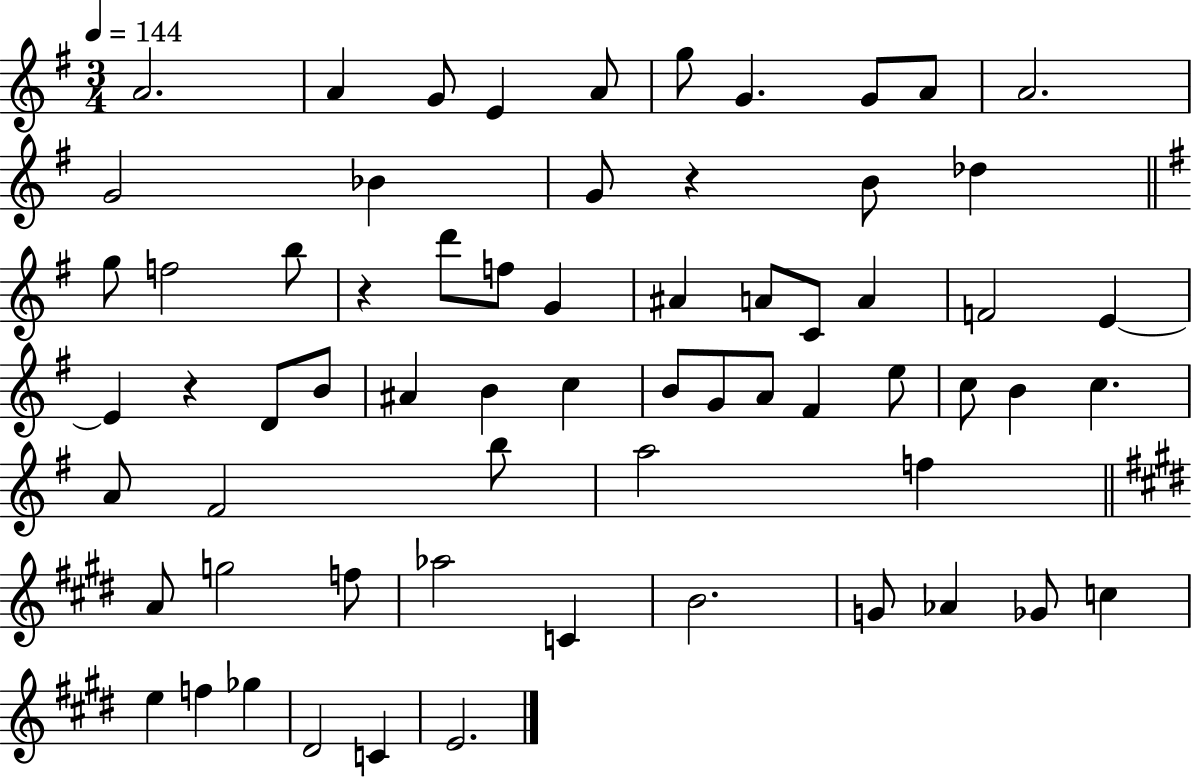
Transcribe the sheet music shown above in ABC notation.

X:1
T:
M:3/4
L:1/8
Q:1/4=144
K:G
A6 | A2 G E2 A | g G3 G A | A6 |
G4 _B2 | G z2 B _d2 ||
K:G
g =f4 b | z2 d' =f G2 | ^A2 =A C =A2 | =F4 E2- |
E2 z2 D B | ^A2 B2 c2 | B G A F2 e | c B2 c3 |
A F4 b | a4 =f2 ||
K:E
A =g4 =f | _a4 =C2 | B6 | =G _A2 _G =c2 |
e2 =f2 _g2 | D4 =C2 | E6 |]